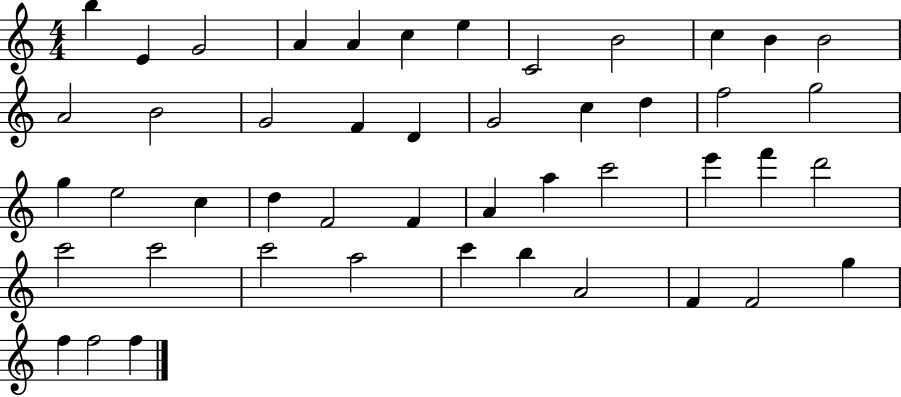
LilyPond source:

{
  \clef treble
  \numericTimeSignature
  \time 4/4
  \key c \major
  b''4 e'4 g'2 | a'4 a'4 c''4 e''4 | c'2 b'2 | c''4 b'4 b'2 | \break a'2 b'2 | g'2 f'4 d'4 | g'2 c''4 d''4 | f''2 g''2 | \break g''4 e''2 c''4 | d''4 f'2 f'4 | a'4 a''4 c'''2 | e'''4 f'''4 d'''2 | \break c'''2 c'''2 | c'''2 a''2 | c'''4 b''4 a'2 | f'4 f'2 g''4 | \break f''4 f''2 f''4 | \bar "|."
}